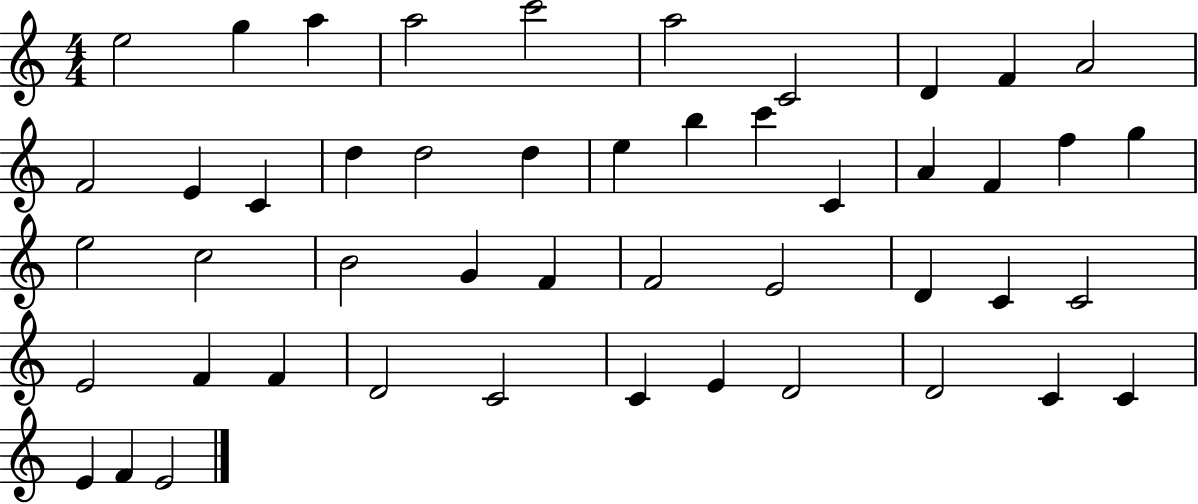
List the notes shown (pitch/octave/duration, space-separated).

E5/h G5/q A5/q A5/h C6/h A5/h C4/h D4/q F4/q A4/h F4/h E4/q C4/q D5/q D5/h D5/q E5/q B5/q C6/q C4/q A4/q F4/q F5/q G5/q E5/h C5/h B4/h G4/q F4/q F4/h E4/h D4/q C4/q C4/h E4/h F4/q F4/q D4/h C4/h C4/q E4/q D4/h D4/h C4/q C4/q E4/q F4/q E4/h